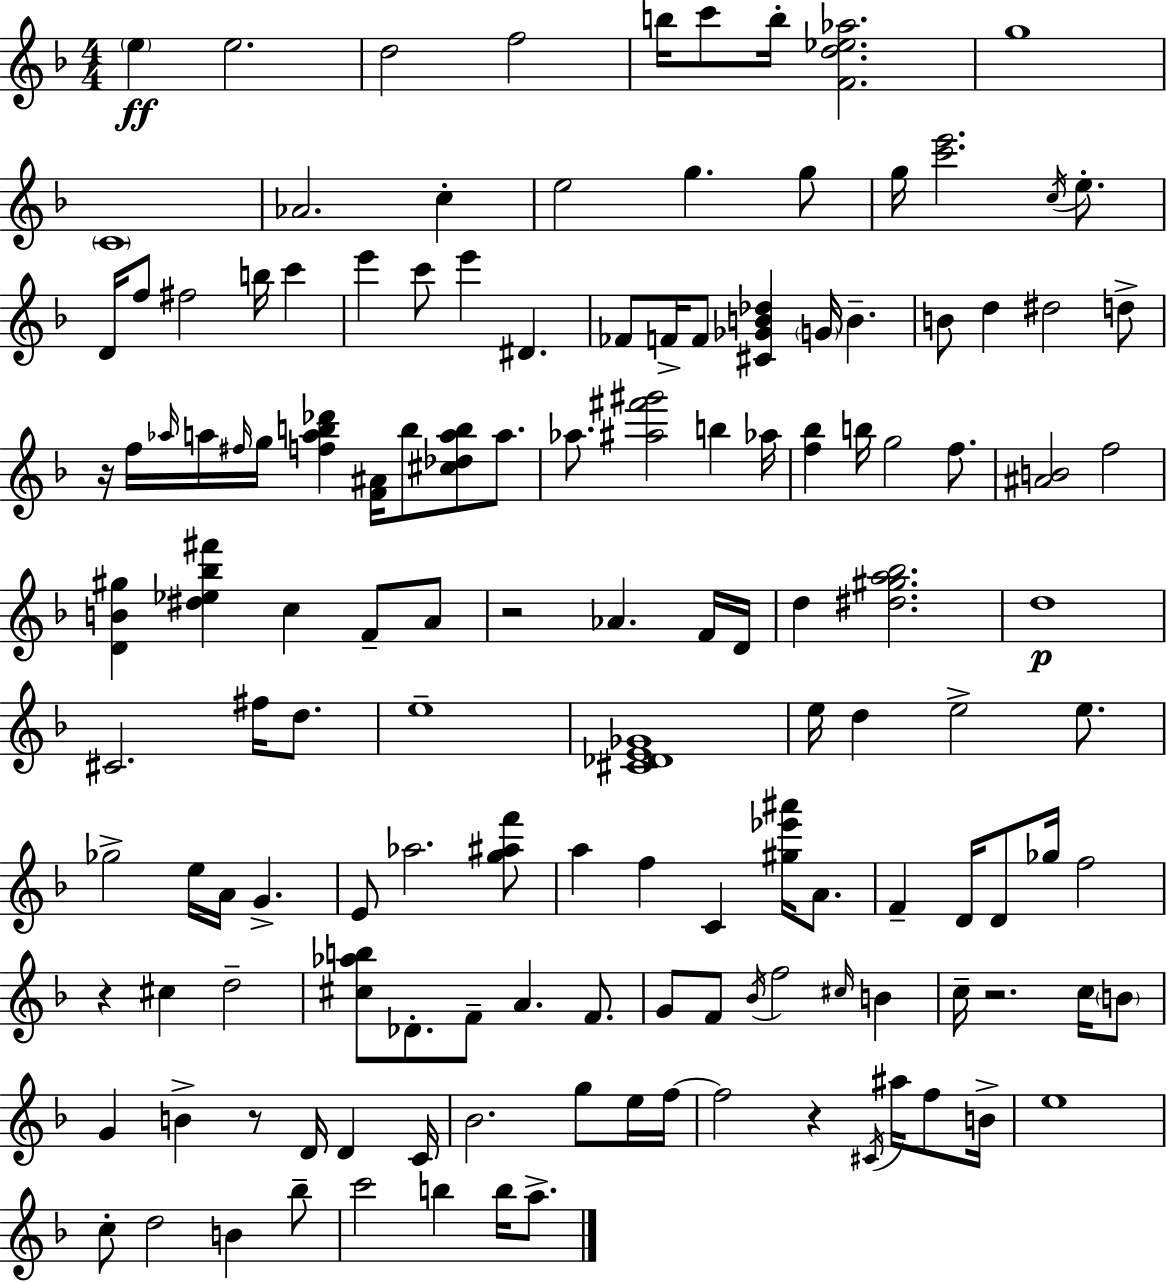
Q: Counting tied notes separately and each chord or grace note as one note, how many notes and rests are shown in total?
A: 140